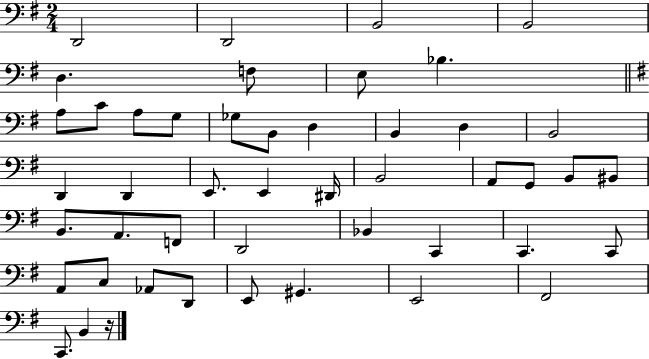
D2/h D2/h B2/h B2/h D3/q. F3/e E3/e Bb3/q. A3/e C4/e A3/e G3/e Gb3/e B2/e D3/q B2/q D3/q B2/h D2/q D2/q E2/e. E2/q D#2/s B2/h A2/e G2/e B2/e B#2/e B2/e. A2/e. F2/e D2/h Bb2/q C2/q C2/q. C2/e A2/e C3/e Ab2/e D2/e E2/e G#2/q. E2/h F#2/h C2/e. B2/q R/s